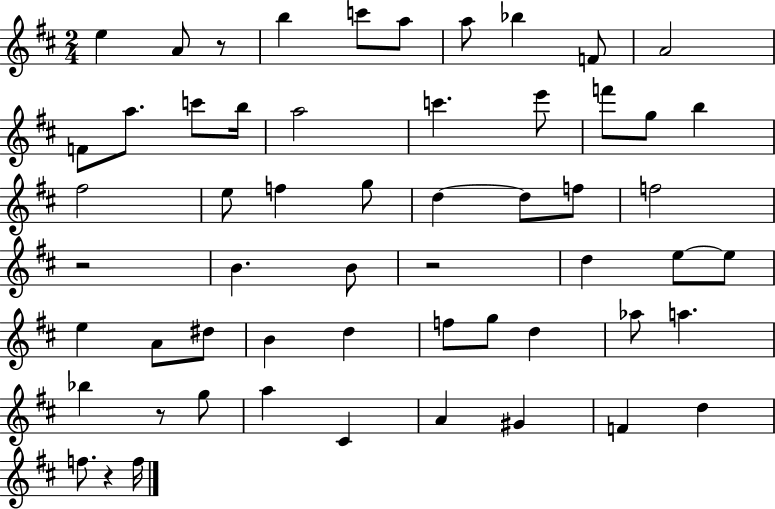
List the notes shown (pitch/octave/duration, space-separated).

E5/q A4/e R/e B5/q C6/e A5/e A5/e Bb5/q F4/e A4/h F4/e A5/e. C6/e B5/s A5/h C6/q. E6/e F6/e G5/e B5/q F#5/h E5/e F5/q G5/e D5/q D5/e F5/e F5/h R/h B4/q. B4/e R/h D5/q E5/e E5/e E5/q A4/e D#5/e B4/q D5/q F5/e G5/e D5/q Ab5/e A5/q. Bb5/q R/e G5/e A5/q C#4/q A4/q G#4/q F4/q D5/q F5/e. R/q F5/s